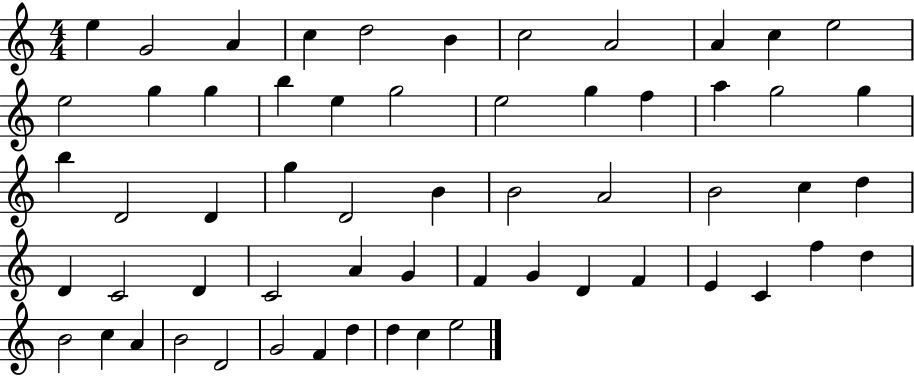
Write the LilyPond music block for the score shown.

{
  \clef treble
  \numericTimeSignature
  \time 4/4
  \key c \major
  e''4 g'2 a'4 | c''4 d''2 b'4 | c''2 a'2 | a'4 c''4 e''2 | \break e''2 g''4 g''4 | b''4 e''4 g''2 | e''2 g''4 f''4 | a''4 g''2 g''4 | \break b''4 d'2 d'4 | g''4 d'2 b'4 | b'2 a'2 | b'2 c''4 d''4 | \break d'4 c'2 d'4 | c'2 a'4 g'4 | f'4 g'4 d'4 f'4 | e'4 c'4 f''4 d''4 | \break b'2 c''4 a'4 | b'2 d'2 | g'2 f'4 d''4 | d''4 c''4 e''2 | \break \bar "|."
}